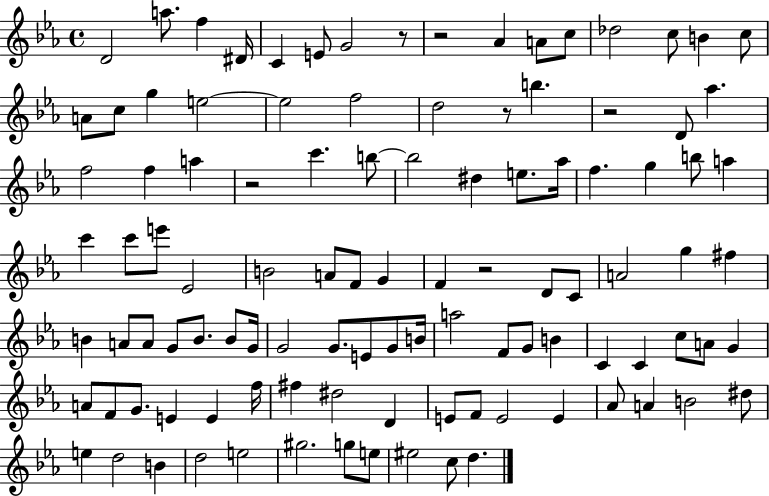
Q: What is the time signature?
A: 4/4